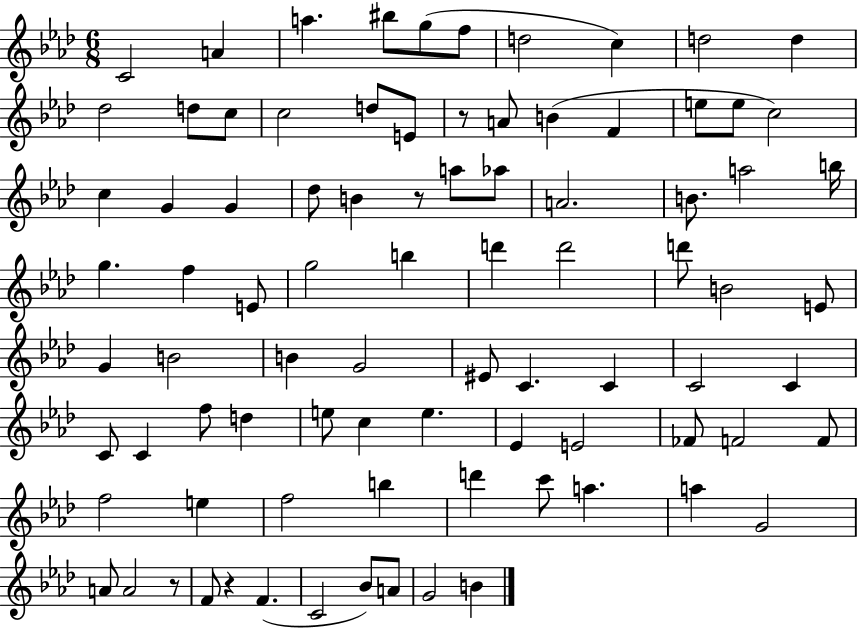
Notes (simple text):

C4/h A4/q A5/q. B#5/e G5/e F5/e D5/h C5/q D5/h D5/q Db5/h D5/e C5/e C5/h D5/e E4/e R/e A4/e B4/q F4/q E5/e E5/e C5/h C5/q G4/q G4/q Db5/e B4/q R/e A5/e Ab5/e A4/h. B4/e. A5/h B5/s G5/q. F5/q E4/e G5/h B5/q D6/q D6/h D6/e B4/h E4/e G4/q B4/h B4/q G4/h E#4/e C4/q. C4/q C4/h C4/q C4/e C4/q F5/e D5/q E5/e C5/q E5/q. Eb4/q E4/h Fb4/e F4/h F4/e F5/h E5/q F5/h B5/q D6/q C6/e A5/q. A5/q G4/h A4/e A4/h R/e F4/e R/q F4/q. C4/h Bb4/e A4/e G4/h B4/q